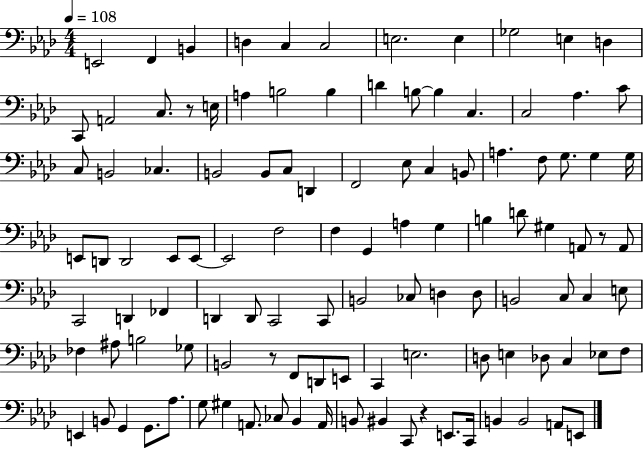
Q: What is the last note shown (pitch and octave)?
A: E2